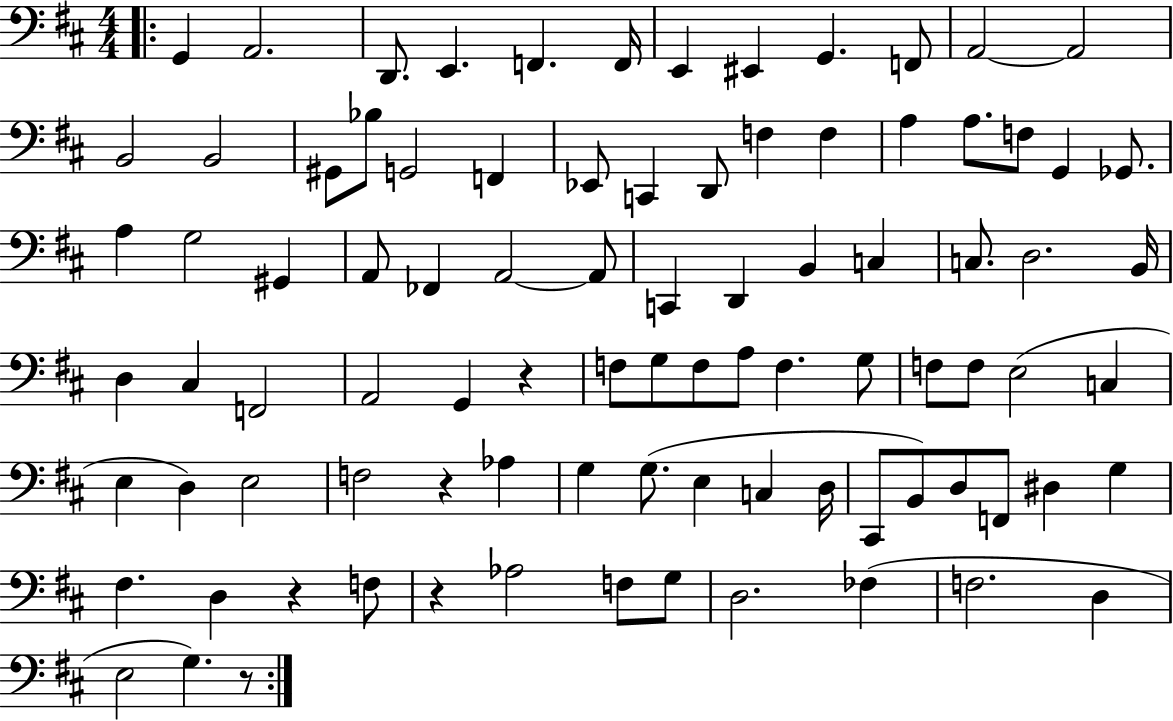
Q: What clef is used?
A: bass